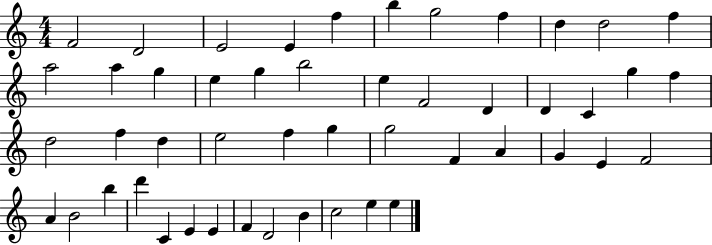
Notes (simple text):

F4/h D4/h E4/h E4/q F5/q B5/q G5/h F5/q D5/q D5/h F5/q A5/h A5/q G5/q E5/q G5/q B5/h E5/q F4/h D4/q D4/q C4/q G5/q F5/q D5/h F5/q D5/q E5/h F5/q G5/q G5/h F4/q A4/q G4/q E4/q F4/h A4/q B4/h B5/q D6/q C4/q E4/q E4/q F4/q D4/h B4/q C5/h E5/q E5/q